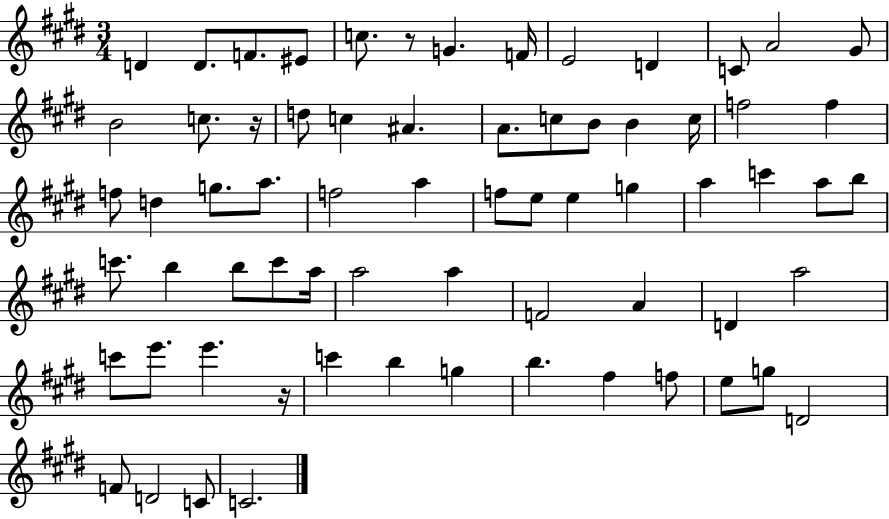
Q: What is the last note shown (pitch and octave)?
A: C4